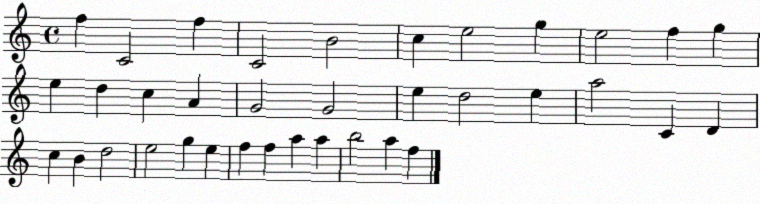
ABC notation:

X:1
T:
M:C
L:1/8
K:C
f2 C4 f2 | C4 B4 | c2 e4 g2 | e4 f2 g2 |
e2 d2 c2 A2 | G4 G4 | e2 d4 e2 | a4 C2 D2 |
c2 B2 d4 | e4 g2 e2 | f2 f2 a2 a2 | b4 a2 f2 |]